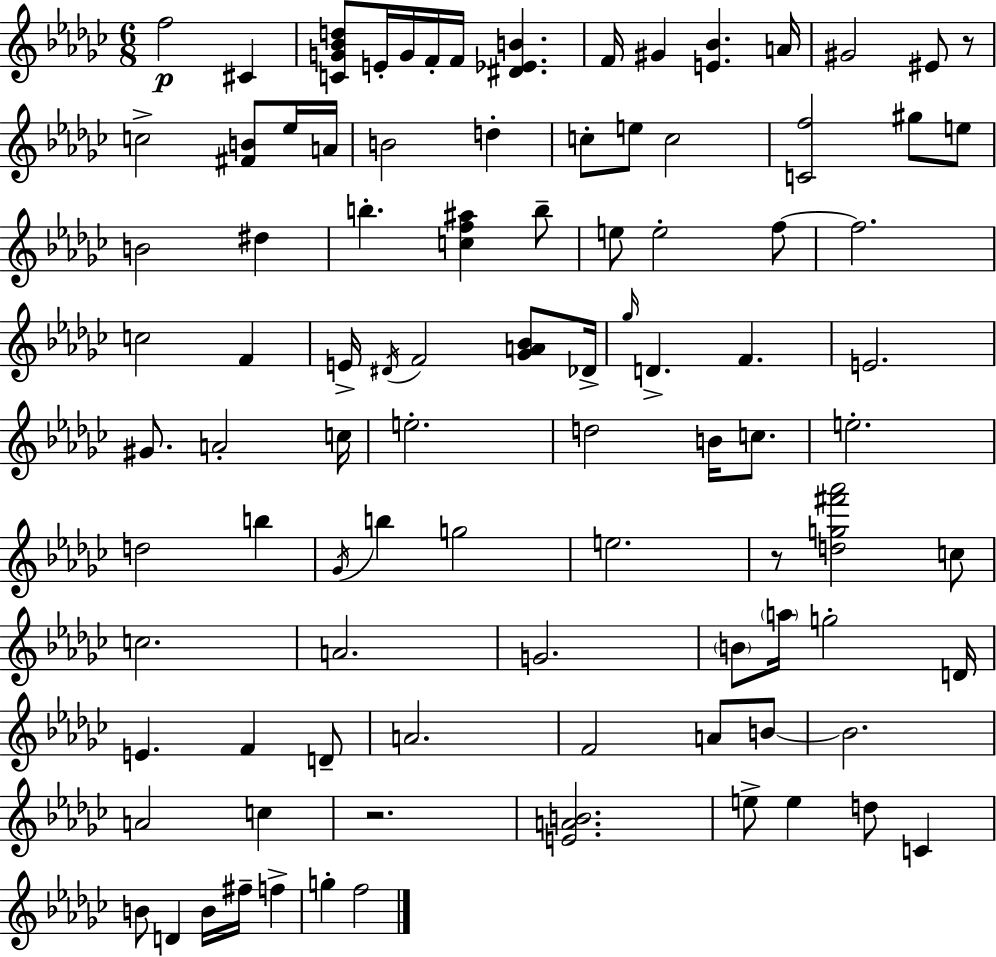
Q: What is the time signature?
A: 6/8